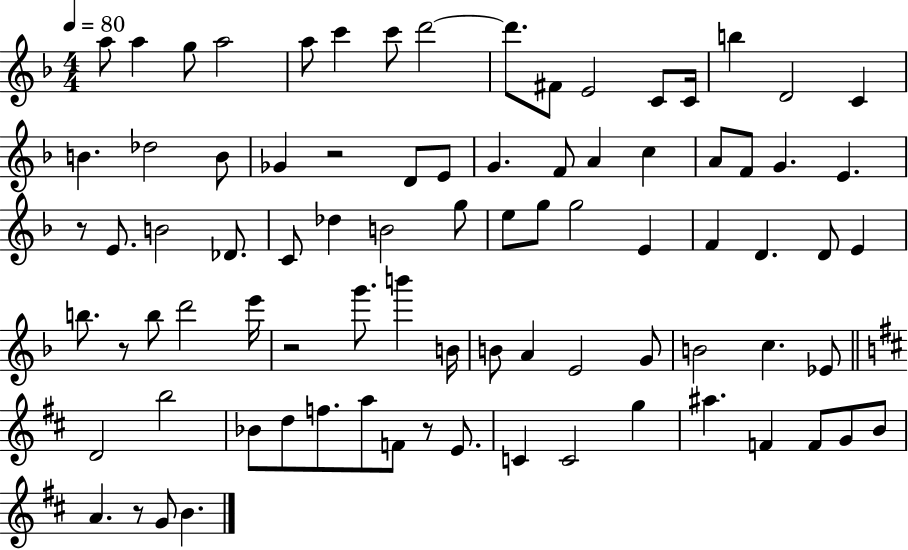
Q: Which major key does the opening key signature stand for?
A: F major